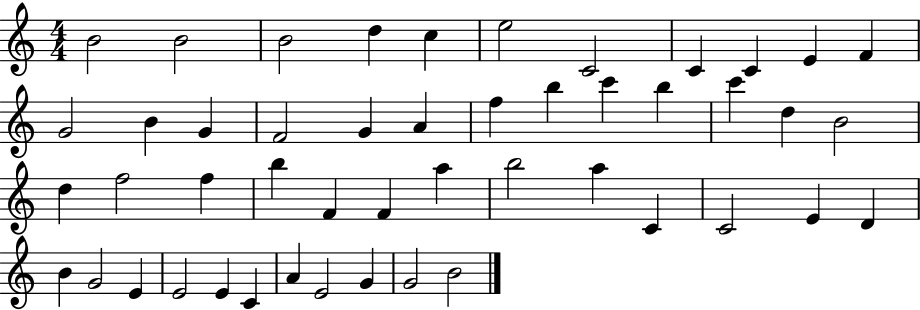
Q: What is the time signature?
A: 4/4